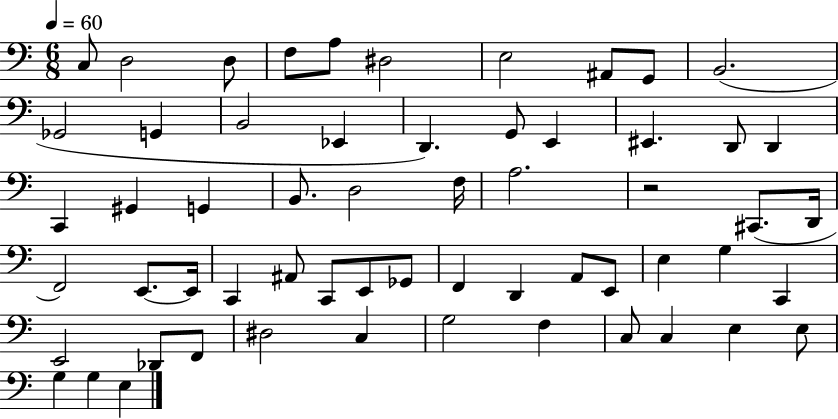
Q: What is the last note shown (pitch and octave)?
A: E3